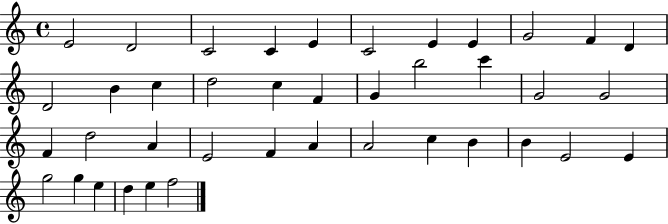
X:1
T:
M:C
L:1/8
K:C
E4 D4 | C4 C2 E2 | C4 E2 E2 | G4 F2 D2 |
D4 B2 c2 | d4 c2 F2 | G2 b4 c'2 | G4 G4 |
F2 d4 A2 | E4 F2 A2 | A4 c2 B2 | B2 E4 E2 |
g4 g2 e2 | d2 e2 f4 |]